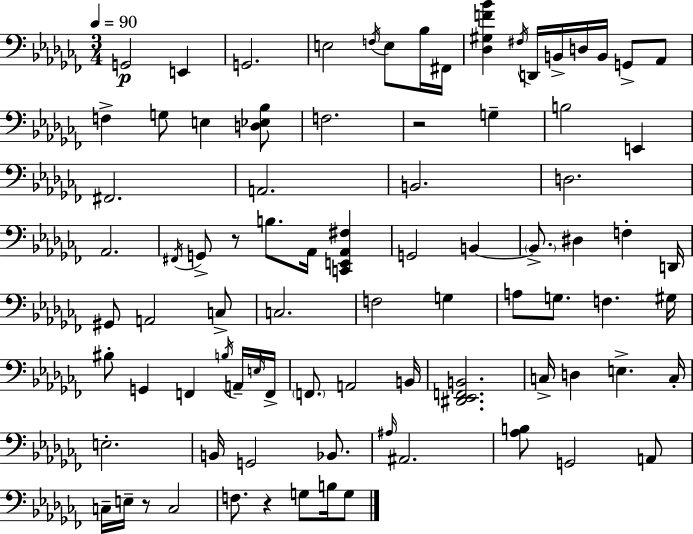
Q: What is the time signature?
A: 3/4